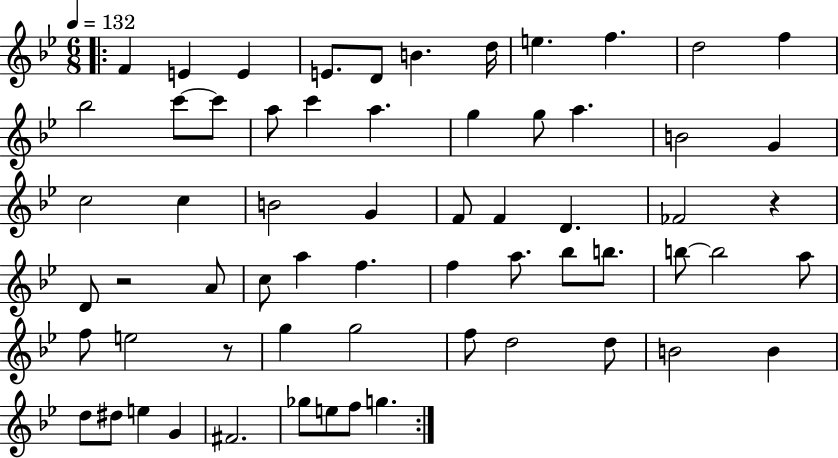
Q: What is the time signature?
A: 6/8